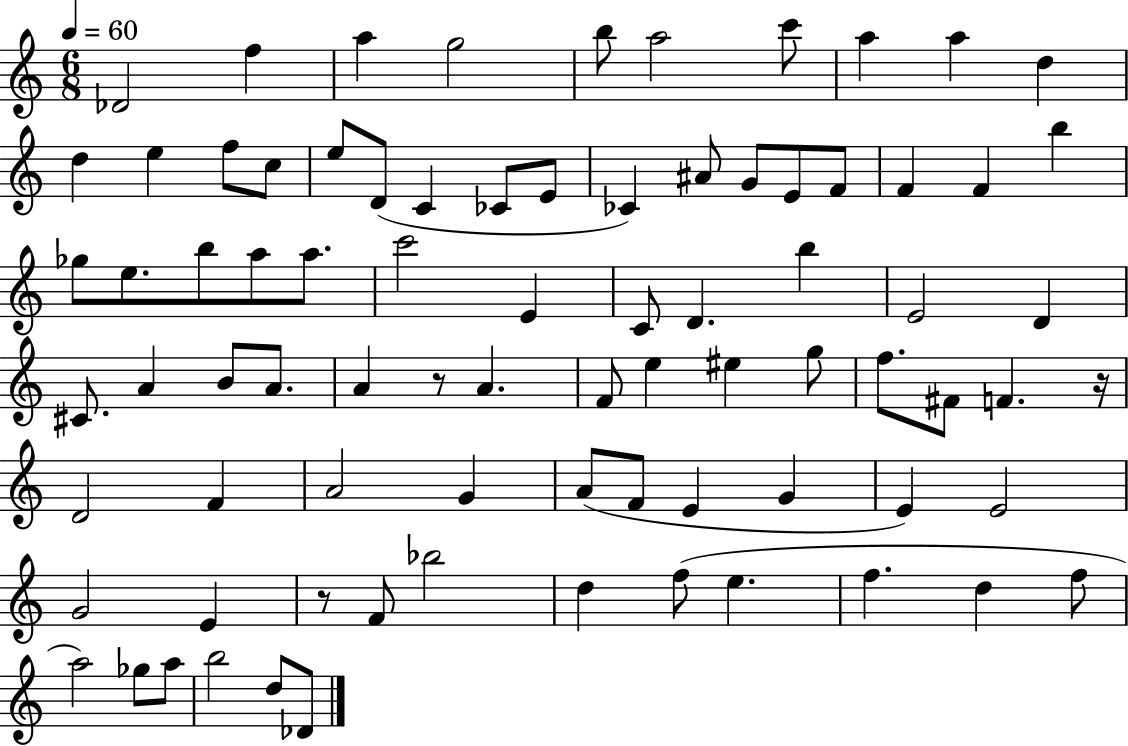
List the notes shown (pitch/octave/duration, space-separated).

Db4/h F5/q A5/q G5/h B5/e A5/h C6/e A5/q A5/q D5/q D5/q E5/q F5/e C5/e E5/e D4/e C4/q Cb4/e E4/e Cb4/q A#4/e G4/e E4/e F4/e F4/q F4/q B5/q Gb5/e E5/e. B5/e A5/e A5/e. C6/h E4/q C4/e D4/q. B5/q E4/h D4/q C#4/e. A4/q B4/e A4/e. A4/q R/e A4/q. F4/e E5/q E#5/q G5/e F5/e. F#4/e F4/q. R/s D4/h F4/q A4/h G4/q A4/e F4/e E4/q G4/q E4/q E4/h G4/h E4/q R/e F4/e Bb5/h D5/q F5/e E5/q. F5/q. D5/q F5/e A5/h Gb5/e A5/e B5/h D5/e Db4/e